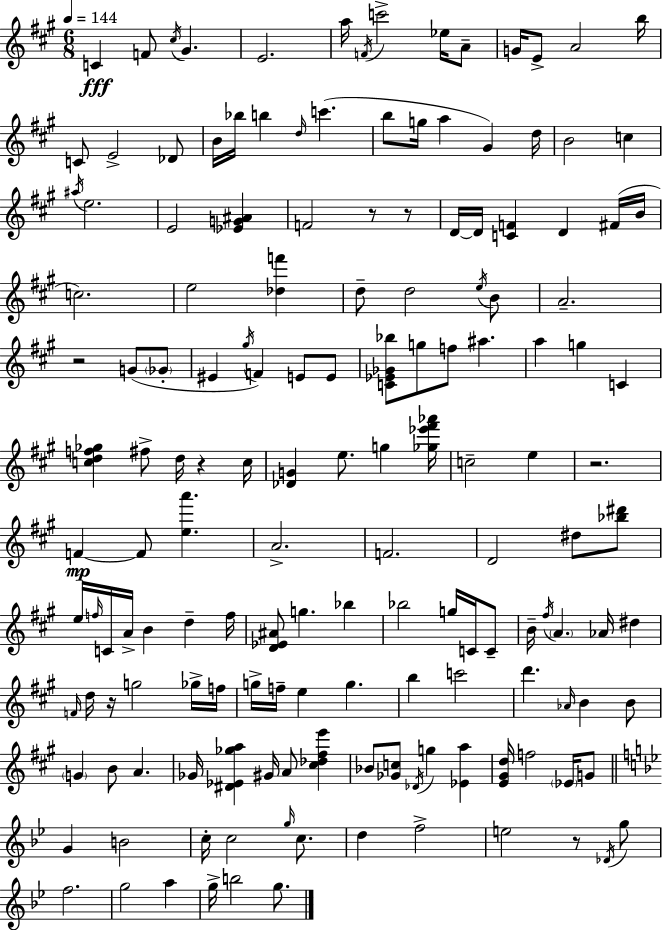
{
  \clef treble
  \numericTimeSignature
  \time 6/8
  \key a \major
  \tempo 4 = 144
  c'4\fff f'8 \acciaccatura { cis''16 } gis'4. | e'2. | a''16 \acciaccatura { f'16 } c'''2-> ees''16 a'8-- | g'16 e'8-> a'2 b''16 | \break c'8 e'2-> des'8 | b'16 bes''16 b''4 \grace { d''16 } c'''4.( | b''8 g''16 a''4 gis'4) d''16 | b'2 c''4 | \break \acciaccatura { ais''16 } e''2. | e'2 <ees' g' ais'>4 | f'2 r8 r8 | d'16~ d'16 <c' f'>4 d'4 fis'16( b'16 | \break c''2.) | e''2 <des'' f'''>4 | d''8-- d''2 \acciaccatura { e''16 } b'8 | a'2.-- | \break r2 g'8( \parenthesize ges'8-. | eis'4 \acciaccatura { gis''16 } f'4) e'8 e'8 | <c' ees' ges' bes''>8 g''8 f''8 ais''4. | a''4 g''4 c'4 | \break <c'' d'' f'' ges''>4 fis''8-> d''16 r4 c''16 | <des' g'>4 e''8. g''4 <ges'' ees''' fis''' aes'''>16 | c''2-- e''4 | r2. | \break f'4~\mp f'8 <e'' a'''>4. | a'2.-> | f'2. | d'2 dis''8 <bes'' dis'''>8 | \break e''16 \grace { f''16 } c'16 a'16-> b'4 d''4-- f''16 | <d' ees' ais'>8 g''4. bes''4 | bes''2 g''16 c'16 c'8-- | b'16-- \acciaccatura { fis''16 } \parenthesize a'4. aes'16 dis''4 | \break \grace { f'16 } d''16 r16 g''2 ges''16-> f''16 | g''16-> f''16-- e''4 g''4. | b''4 c'''2 | d'''4. \grace { aes'16 } b'4 b'8 | \break \parenthesize g'4 b'8 a'4. | ges'16 <dis' ees' ges'' a''>4 gis'16 a'8 <cis'' des'' fis'' e'''>4 | bes'8 <ges' c''>8 \acciaccatura { des'16 } g''4 <ees' a''>4 | <e' gis' d''>16 f''2 \parenthesize ees'16 g'8 | \break \bar "||" \break \key g \minor g'4 b'2 | c''16-. c''2 \grace { g''16 } c''8. | d''4 f''2-> | e''2 r8 \acciaccatura { des'16 } g''8 | \break f''2. | g''2 a''4 | g''16-> b''2 g''8. | \bar "|."
}